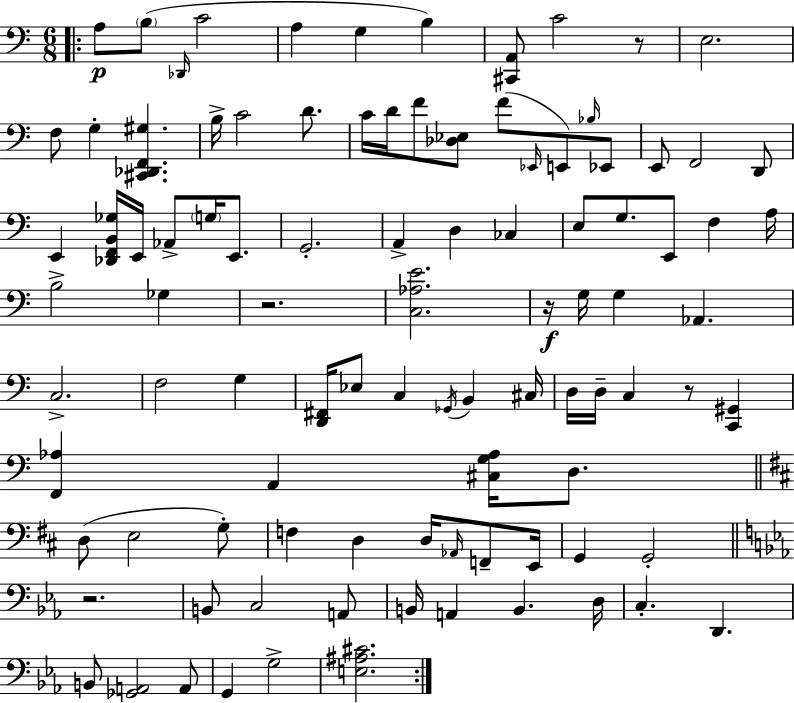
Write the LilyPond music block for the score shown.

{
  \clef bass
  \numericTimeSignature
  \time 6/8
  \key c \major
  \repeat volta 2 { \bar ".|:" a8\p \parenthesize b8( \grace { des,16 } c'2 | a4 g4 b4) | <cis, a,>8 c'2 r8 | e2. | \break f8 g4-. <cis, des, f, gis>4. | b16-> c'2 d'8. | c'16 d'16 f'8 <des ees>8 f'8( \grace { ees,16 } e,8) \grace { bes16 } ees,8 | e,8 f,2 d,8 | \break e,4 <des, f, b, ges>16 e,16 aes,8-> \parenthesize g16 e,8. | g,2.-. | a,4-> d4 ces4 | e8 g8. e,8 f4 a16 | \break b2-> ges4 | r2. | <c aes e'>2. | r16\f g16 g4 aes,4. | \break c2.-> | f2 g4 | <d, fis,>16 ees8 c4 \acciaccatura { ges,16 } b,4 cis16 | d16 d16-- c4 r8 <c, gis,>4 | \break <f, aes>4 a,4 <cis g aes>16 d8. | \bar "||" \break \key d \major d8( e2 g8-.) | f4 d4 d16 \grace { aes,16 } f,8-- e,16 | g,4 g,2-. | \bar "||" \break \key ees \major r2. | b,8 c2 a,8 | b,16 a,4 b,4. d16 | c4.-. d,4. | \break b,8 <ges, a,>2 a,8 | g,4 g2-> | <e ais cis'>2. | }
}